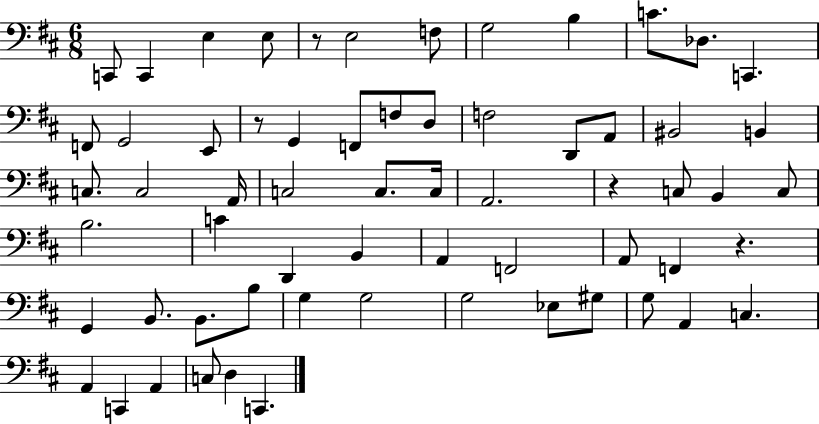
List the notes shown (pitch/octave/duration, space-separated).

C2/e C2/q E3/q E3/e R/e E3/h F3/e G3/h B3/q C4/e. Db3/e. C2/q. F2/e G2/h E2/e R/e G2/q F2/e F3/e D3/e F3/h D2/e A2/e B#2/h B2/q C3/e. C3/h A2/s C3/h C3/e. C3/s A2/h. R/q C3/e B2/q C3/e B3/h. C4/q D2/q B2/q A2/q F2/h A2/e F2/q R/q. G2/q B2/e. B2/e. B3/e G3/q G3/h G3/h Eb3/e G#3/e G3/e A2/q C3/q. A2/q C2/q A2/q C3/e D3/q C2/q.